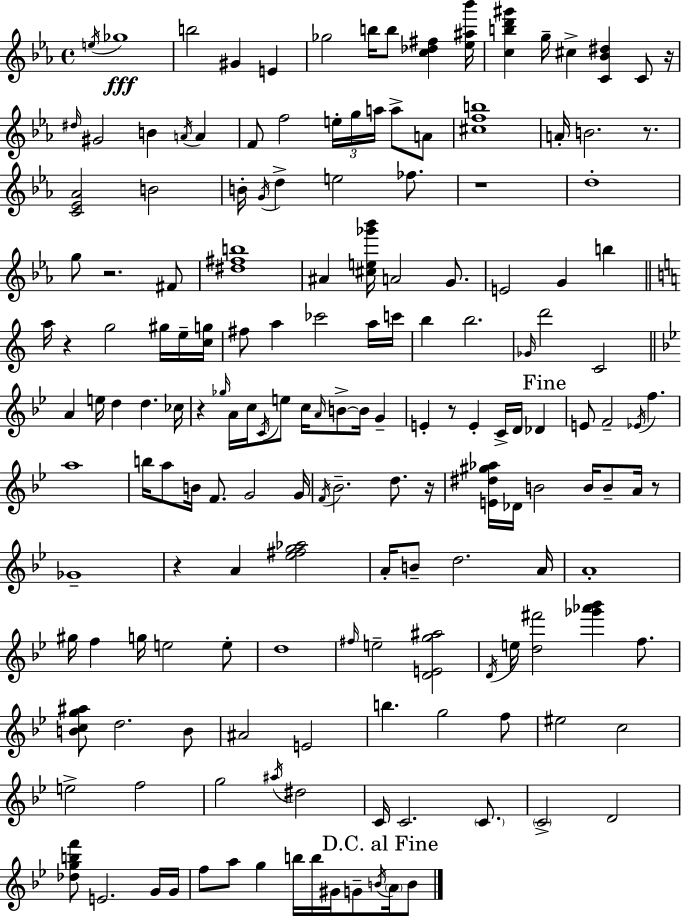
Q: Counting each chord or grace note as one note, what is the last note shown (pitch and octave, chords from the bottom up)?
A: B4